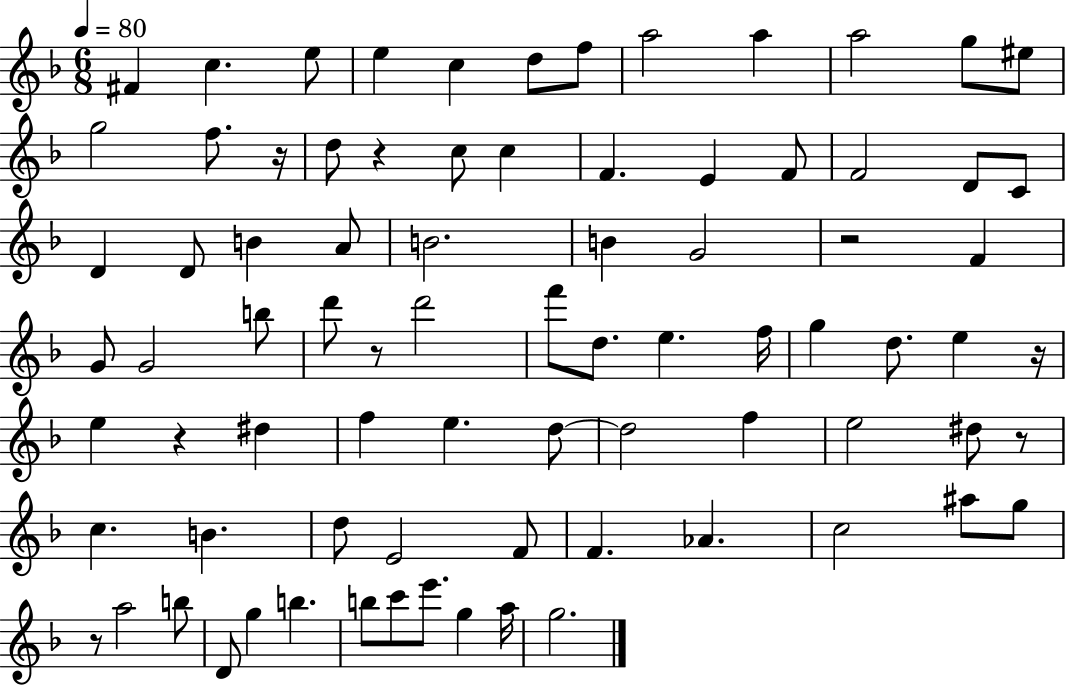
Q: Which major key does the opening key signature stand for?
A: F major